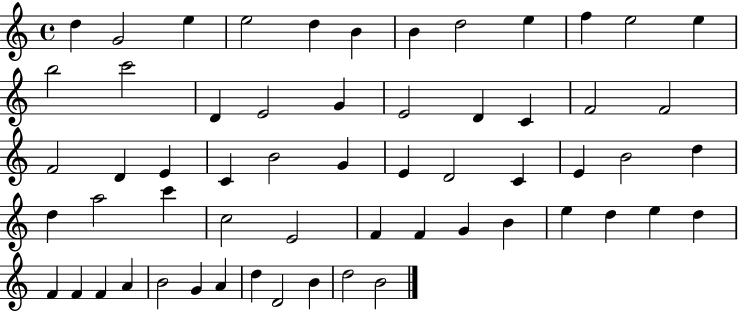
{
  \clef treble
  \time 4/4
  \defaultTimeSignature
  \key c \major
  d''4 g'2 e''4 | e''2 d''4 b'4 | b'4 d''2 e''4 | f''4 e''2 e''4 | \break b''2 c'''2 | d'4 e'2 g'4 | e'2 d'4 c'4 | f'2 f'2 | \break f'2 d'4 e'4 | c'4 b'2 g'4 | e'4 d'2 c'4 | e'4 b'2 d''4 | \break d''4 a''2 c'''4 | c''2 e'2 | f'4 f'4 g'4 b'4 | e''4 d''4 e''4 d''4 | \break f'4 f'4 f'4 a'4 | b'2 g'4 a'4 | d''4 d'2 b'4 | d''2 b'2 | \break \bar "|."
}